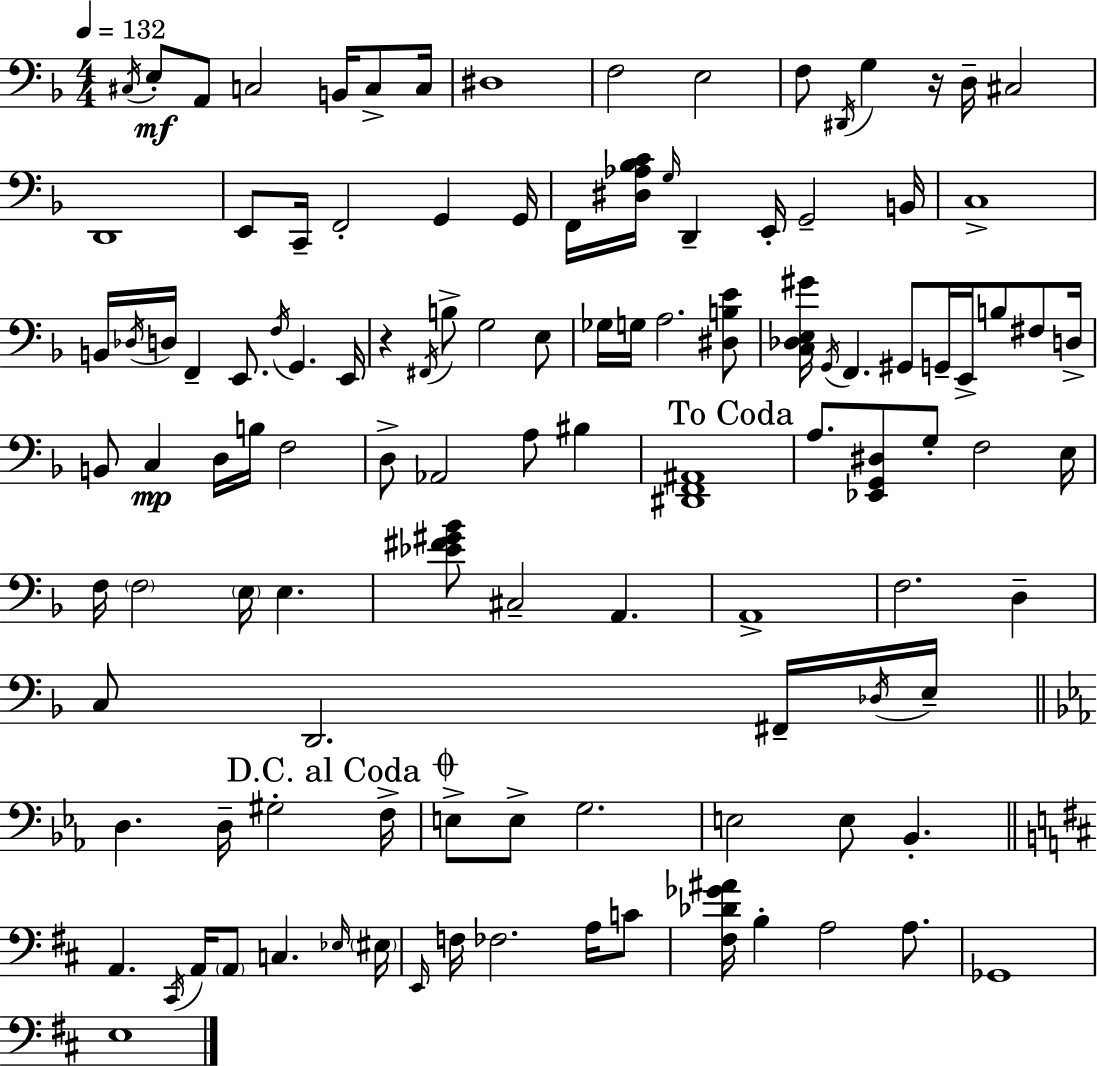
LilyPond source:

{
  \clef bass
  \numericTimeSignature
  \time 4/4
  \key d \minor
  \tempo 4 = 132
  \acciaccatura { cis16 }\mf e8-. a,8 c2 b,16 c8-> c16 | dis1 | f2 e2 | f8 \acciaccatura { dis,16 } g4 r16 d16-- cis2 | \break d,1 | e,8 c,16-- f,2-. g,4 g,16 | f,16 <dis aes bes c'>16 \grace { g16 } d,4-- e,16-. g,2-- b,16 | c1-> | \break b,16 \acciaccatura { des16 } d16 f,4-- e,8. \acciaccatura { f16 } g,4. e,16 | r4 \acciaccatura { fis,16 } b8-> g2 e8 | ges16 g16 a2. <dis b e'>8 | <c des e gis'>16 \acciaccatura { g,16 } f,4. gis,8 g,16-- e,16-> b8 fis8 d16-> | \break b,8 c4\mp d16 b16 f2 | d8-> aes,2 a8 bis4 | <dis, f, ais,>1 | \once \override Score.RehearsalMark.break-visibility = #begin-of-line-invisible \once \override Score.RehearsalMark.self-alignment-X = #RIGHT \mark "To Coda" a8. <ees, g, dis>8 g8-. f2 e16 | \break f16 \parenthesize f2 \parenthesize e16 e4. | <ees' fis' gis' bes'>8 cis2-- a,4. | a,1-> | f2. d4-- | \break c8 d,2. fis,16-- \acciaccatura { des16 } e16-- | \bar "||" \break \key ees \major d4. d16-- gis2-. f16-> | \once \override Score.RehearsalMark.break-visibility = #begin-of-line-invisible \once \override Score.RehearsalMark.self-alignment-X = #RIGHT \mark "D.C. al Coda" <>^\markup { \musicglyph "scripts.coda" } e8-> e8-> g2. | e2 e8 bes,4.-. | \bar "||" \break \key b \minor a,4. \acciaccatura { cis,16 } a,16 \parenthesize a,8 c4. \grace { ees16 } \parenthesize eis16 | \grace { e,16 } f16 fes2. a16 c'8 | <fis des' ges' ais'>16 b4-. a2 a8. | ges,1 | \break e1 | \bar "|."
}